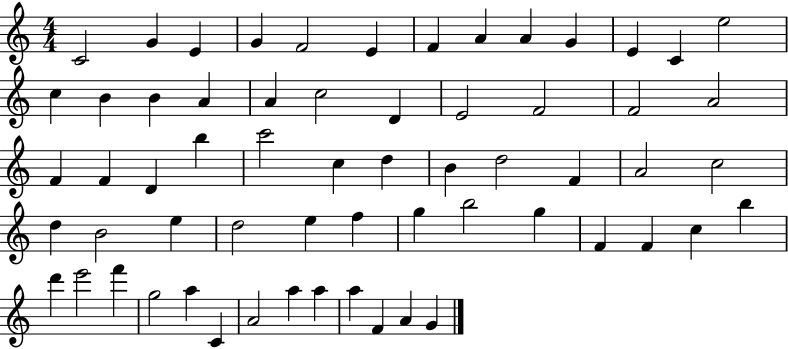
X:1
T:
M:4/4
L:1/8
K:C
C4 G2 E2 | G2 F4 E2 | F2 A2 A2 G2 | E2 C2 e4 |
c2 B2 B2 A2 | A2 c4 D2 | E4 F4 | F4 A4 |
F2 F2 D2 b2 | c'4 c2 d2 | B2 d4 F2 | A4 c4 |
d2 B4 e2 | d4 e2 f2 | g2 b4 g2 | F2 F2 c2 b2 |
d'2 e'4 f'2 | g4 a2 C2 | A4 a2 a2 | a2 F2 A2 G2 |]